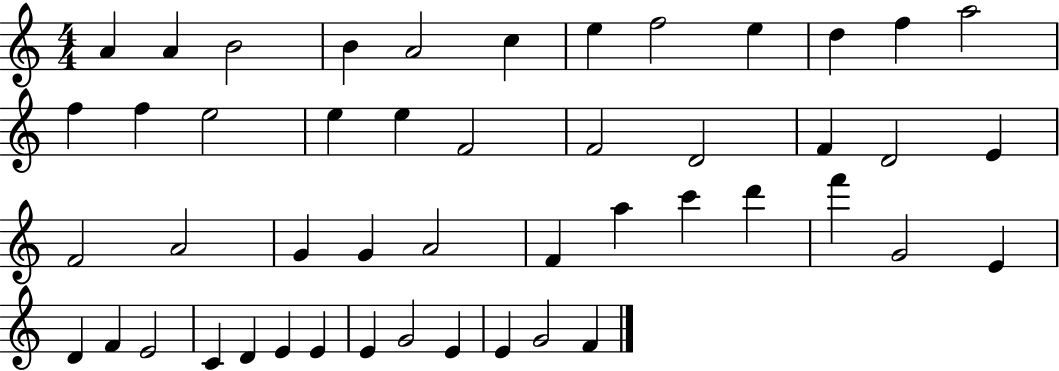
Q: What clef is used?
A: treble